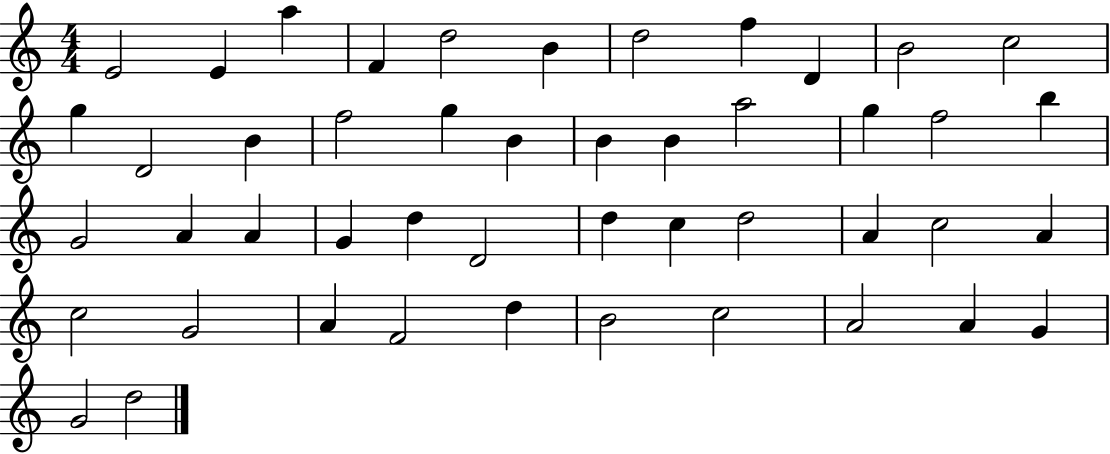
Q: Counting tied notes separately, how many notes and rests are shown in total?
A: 47